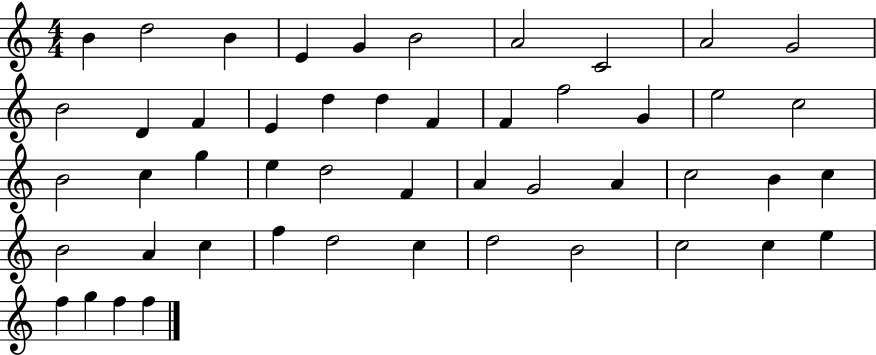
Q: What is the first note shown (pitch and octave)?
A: B4